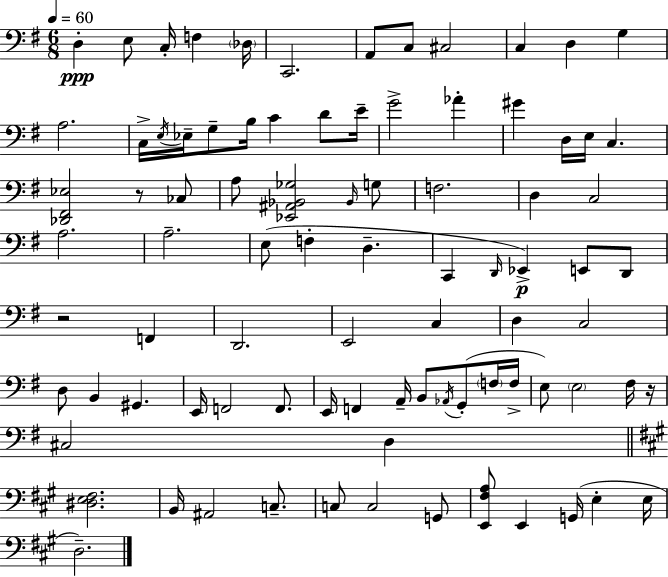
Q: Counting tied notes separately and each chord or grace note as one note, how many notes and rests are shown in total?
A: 87